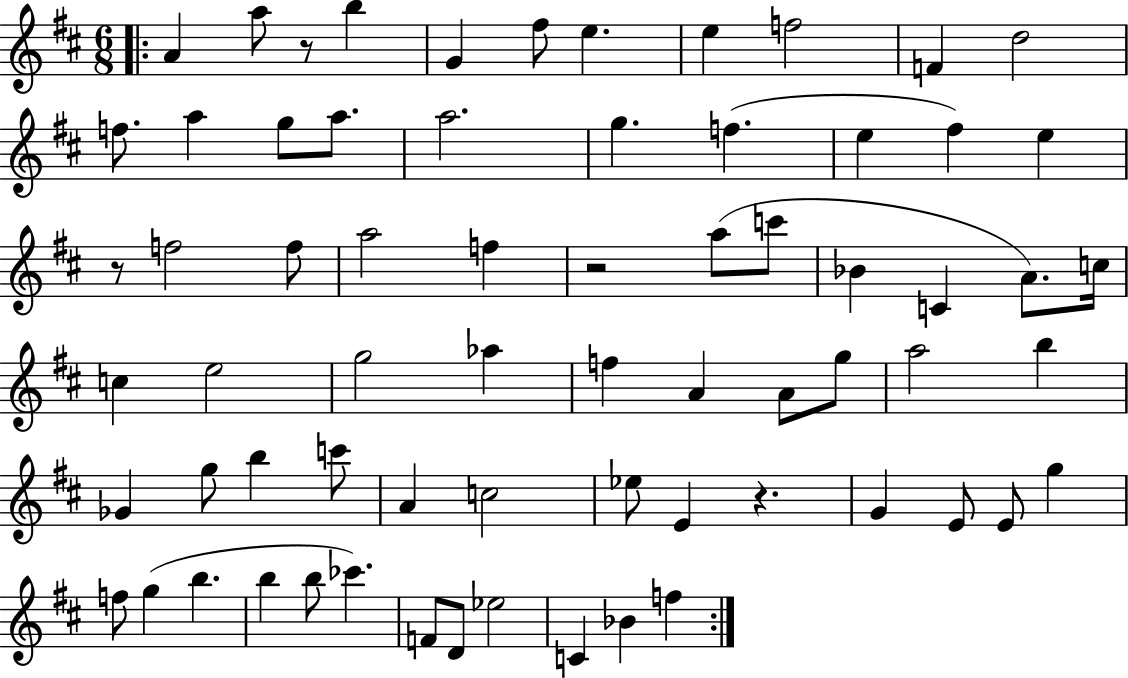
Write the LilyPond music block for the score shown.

{
  \clef treble
  \numericTimeSignature
  \time 6/8
  \key d \major
  \repeat volta 2 { \bar ".|:" a'4 a''8 r8 b''4 | g'4 fis''8 e''4. | e''4 f''2 | f'4 d''2 | \break f''8. a''4 g''8 a''8. | a''2. | g''4. f''4.( | e''4 fis''4) e''4 | \break r8 f''2 f''8 | a''2 f''4 | r2 a''8( c'''8 | bes'4 c'4 a'8.) c''16 | \break c''4 e''2 | g''2 aes''4 | f''4 a'4 a'8 g''8 | a''2 b''4 | \break ges'4 g''8 b''4 c'''8 | a'4 c''2 | ees''8 e'4 r4. | g'4 e'8 e'8 g''4 | \break f''8 g''4( b''4. | b''4 b''8 ces'''4.) | f'8 d'8 ees''2 | c'4 bes'4 f''4 | \break }
}